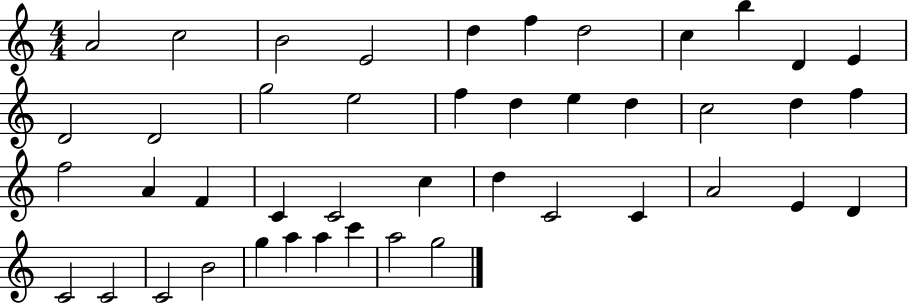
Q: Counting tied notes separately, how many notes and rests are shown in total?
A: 44